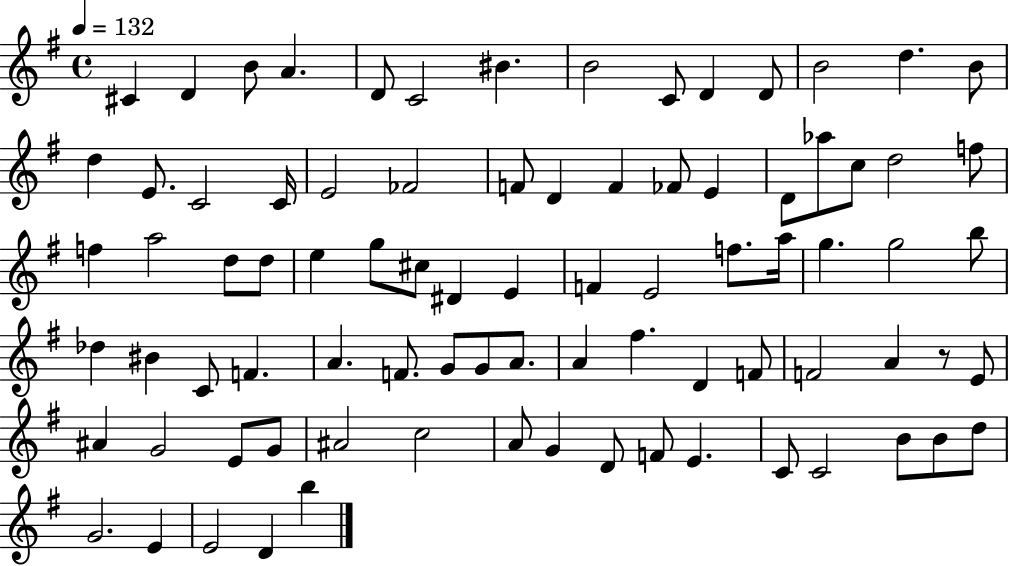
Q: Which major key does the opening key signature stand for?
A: G major